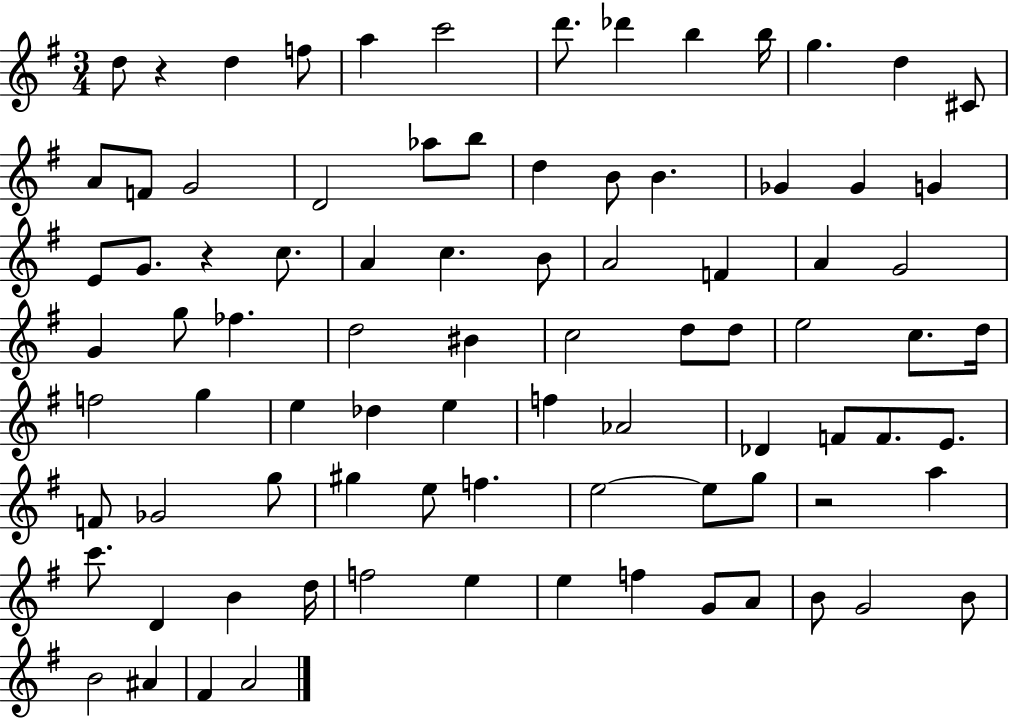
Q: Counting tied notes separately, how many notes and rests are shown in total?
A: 86